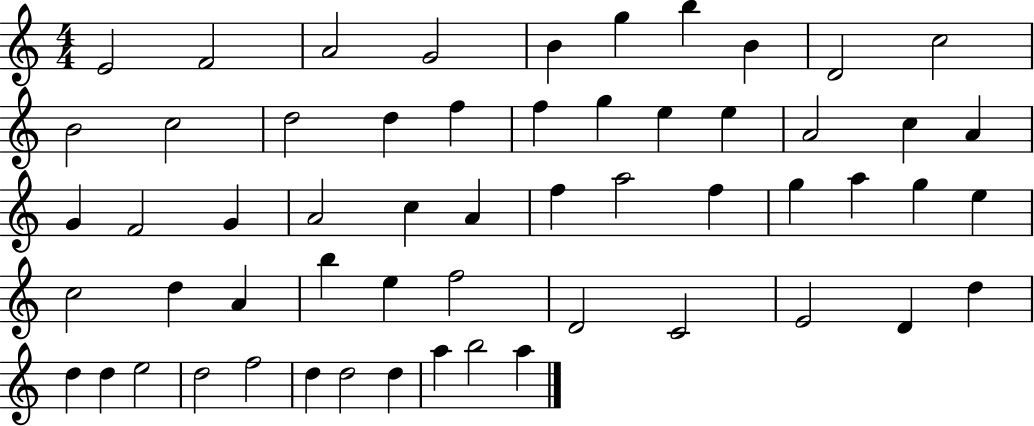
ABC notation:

X:1
T:
M:4/4
L:1/8
K:C
E4 F4 | A4 G4 | B2 g2 b2 B2 | D4 c4 |
B4 c4 | d4 d2 f2 | f2 g2 e2 e2 | A4 c2 A2 |
G2 F4 G2 | A4 c2 A2 | f2 a4 f2 | g2 a2 g2 e2 |
c4 d2 A2 | b2 e2 f4 | D4 C4 | E4 D2 d2 |
d2 d2 e4 | d4 f4 | d2 d4 d2 | a2 b4 a2 |]